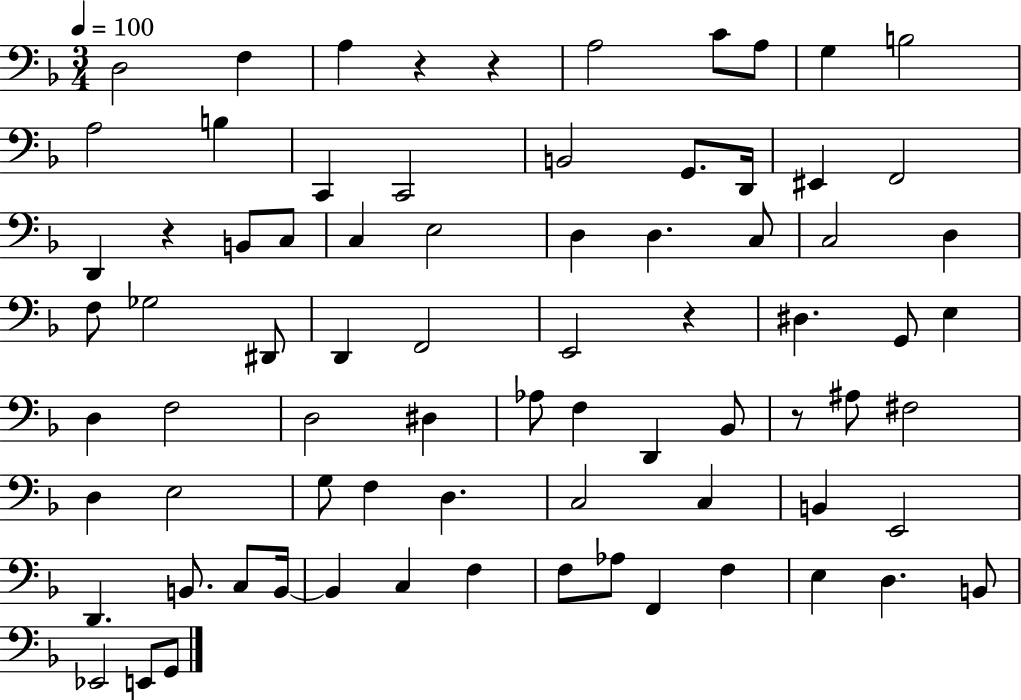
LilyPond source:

{
  \clef bass
  \numericTimeSignature
  \time 3/4
  \key f \major
  \tempo 4 = 100
  d2 f4 | a4 r4 r4 | a2 c'8 a8 | g4 b2 | \break a2 b4 | c,4 c,2 | b,2 g,8. d,16 | eis,4 f,2 | \break d,4 r4 b,8 c8 | c4 e2 | d4 d4. c8 | c2 d4 | \break f8 ges2 dis,8 | d,4 f,2 | e,2 r4 | dis4. g,8 e4 | \break d4 f2 | d2 dis4 | aes8 f4 d,4 bes,8 | r8 ais8 fis2 | \break d4 e2 | g8 f4 d4. | c2 c4 | b,4 e,2 | \break d,4. b,8. c8 b,16~ | b,4 c4 f4 | f8 aes8 f,4 f4 | e4 d4. b,8 | \break ees,2 e,8 g,8 | \bar "|."
}